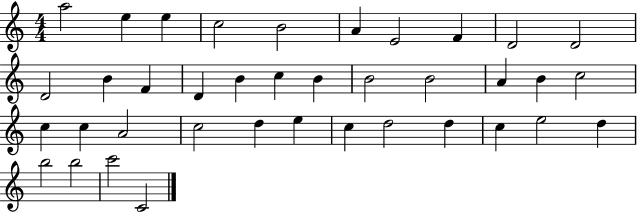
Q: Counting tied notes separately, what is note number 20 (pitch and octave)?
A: A4